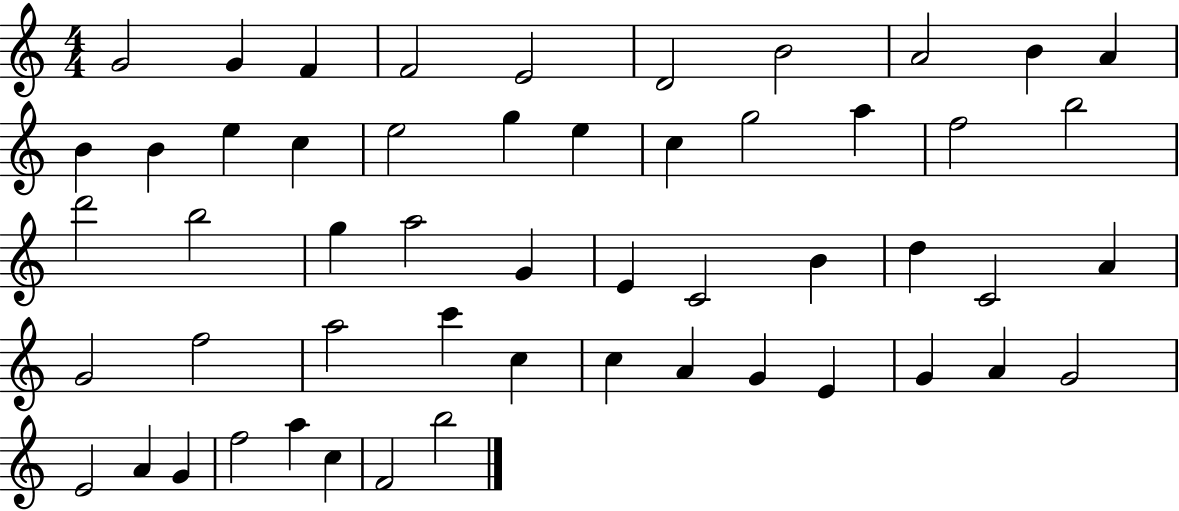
X:1
T:
M:4/4
L:1/8
K:C
G4 G2 F2 | F4 E4 | D4 B4 | A4 B2 A2 |
B2 B2 e2 c2 | e4 g2 e2 | c2 g4 a2 | f4 b4 |
d'4 b4 | g2 a4 G2 | E2 C4 B2 | d2 C4 A2 |
G4 f4 | a4 c'2 c2 | c2 A2 G2 E2 | G2 A2 G4 |
E4 A2 G2 | f4 a2 c2 | F4 b4 |]